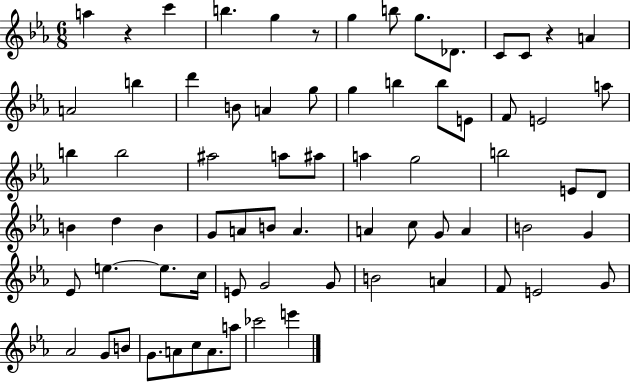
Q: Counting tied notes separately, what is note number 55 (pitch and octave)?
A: B4